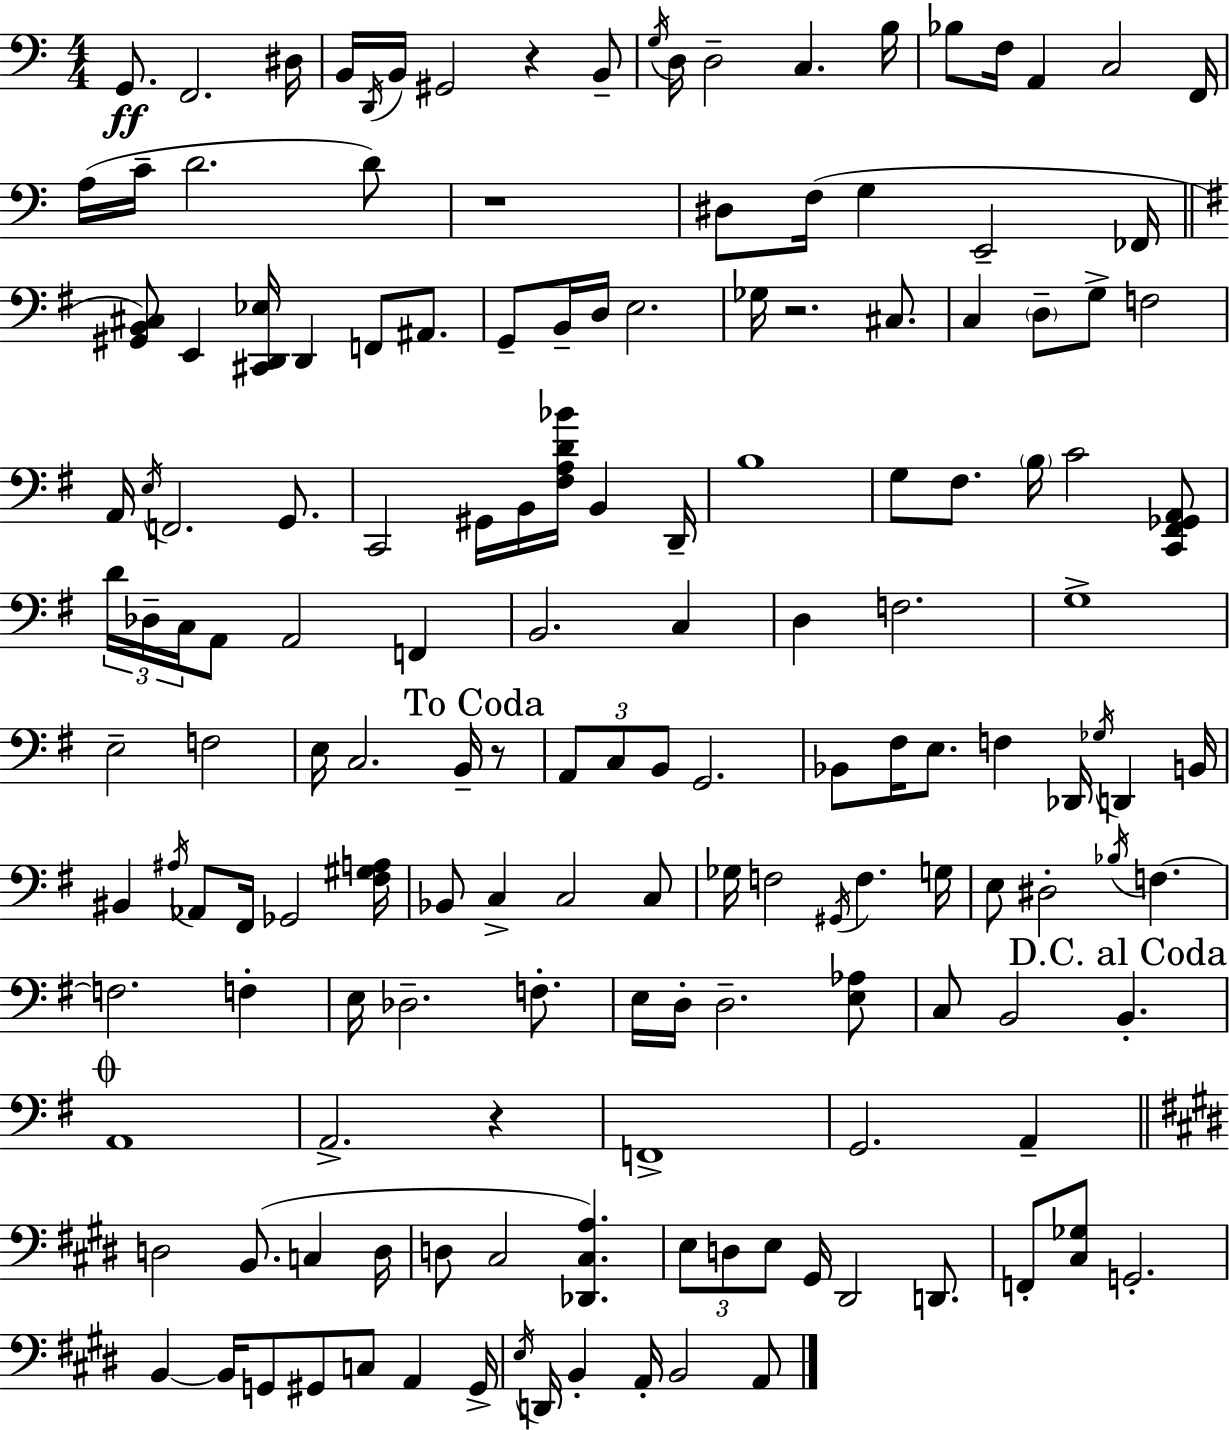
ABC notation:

X:1
T:
M:4/4
L:1/8
K:C clef=bass
!ff!G,,3/2 F,,6 ^D,/2 | B,,/2 {/D,,/2} B,,/2 ^G,,4 z2 !tenuto!B,, | {/G,/2} D,/2 !tenuto!D,4 C,3 B,/2 | _B, F,/2 A,,2 C,4 F,,/2 |
(A,/2 !tenuto!C/2 D6 D) | z8 | ^D, (F,/2 G,2 !tenuto!E,,4 _F,,/2 ||
K:G clef=bass
[^G,,B,,^C,]) E,,2 [^C,,D,,_E,]/2 D,,2 =F,, ^A,,3/2 | !tenuto!G,, !tenuto!B,,/2 D,/2 E,6 | _G,/2 z6 ^C,3/2 | C,2 !tenuto!D, !accent!G, =F,4 |
A,,/2 {/E,/2} =F,,6 G,,3/2 | C,,4 ^G,,/2 B,,/2 [F,A,D_B]/2 =B,,2 !tenuto!D,,/2 | B,8 | G, F,3/2 B,/2 C4 [C,,F,,_G,,A,,] |
(3D/2 !tenuto!_D,/2 C,/2 A,, A,,4 =F,,2 | B,,6 C,2 | D,2 =F,6 | !accent!G,8 |
!tenuto!E,4 =F,4 | E,/2 C,6 !tenuto!B,,/2 z "^To Coda"| (3A,, C, B,, G,,6 | _B,, F,/2 E,3/2 =F,2 _D,,/2 {/_G,/2} =D,,2 =B,,/2 |
^B,,2 {/^A,/2} _A,, F,,/2 _G,,4 [F,^G,=A,]/2 | _B,, !accent!C,2 C,4 C, | _G,/2 =F,4 {/^G,,/2} =F,3 =G,/2 | E, .^D,4 {/_B,/2} =F,3- |
=F,6 .=F,2 | E,/2 !tenuto!_D,6 .=F,3/2 | E,/2 .D,/2 !tenuto!D,6 [E,_A,] | C, B,,4 .B,,3 "^D.C. al Coda"|
!coda!A,,8 | !accent!A,,6 z2 | !accent!=F,,8 | G,,6 !tenuto!A,,2 ||
K:E clef=bass
=D,4 (B,,3/2 =C,2 =D,/2 | =D, C,4 [_D,,C,A,]3) | (3E, =D, E, G,,/2 ^D,,4 =D,,3/2 | .=F,, [C,_G,] .=G,,6 |
B,,2- B,,/2 =G,, ^G,, =C, A,,2 !accent!^G,,/2 | {/E,/2} =D,,/2 .B,,2 .A,,/2 B,,4 A,, |]